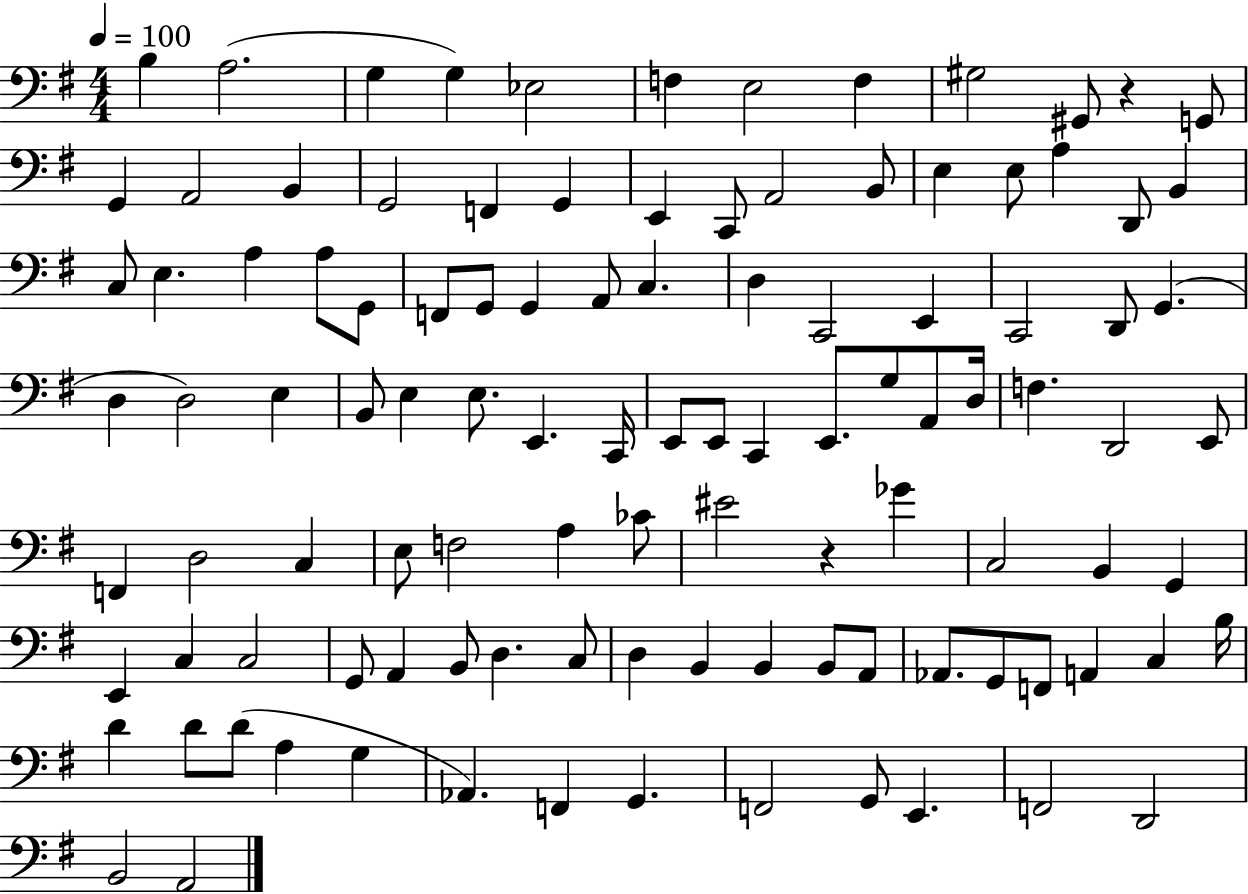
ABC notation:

X:1
T:
M:4/4
L:1/8
Q:1/4=100
K:G clef=bass
B,2 (A,6 | G,2 G,2) _E,4 | =F,2 E,4 =F,2 | ^G,4 ^G,, z2 =G,, |
G,,2 A,,4 B,,2 | G,,4 =F,,2 G,,2 | E,,2 C,, A,,4 B,, | E,2 E, A,2 D,, B,,2 |
C, E,3 A,2 A, G,, | =F,, G,, G,,2 A,, C,3 | D,2 C,,4 E,,2 | C,,4 D,, (G,,3 |
D,2 D,4) E,2 | B,, E,2 E,3/2 E,,3 C,,/2 | E,, E,, C,,2 E,,3/2 G, A,, D,/2 | =F,3 D,,4 E,, |
=F,,2 D,4 C,2 | E, =F,4 A,2 _C | ^E4 z2 _G2 | C,4 B,,2 G,,2 |
E,,2 C,2 C,4 | G,, A,,2 B,, D,3 C, | D,2 B,,2 B,,2 B,, A,, | _A,,3/2 G,, =F,, =A,,2 C,2 B,/2 |
D2 D (D A,2 G,2 | _A,,3) =F,,2 G,,3 | =F,,4 G,, E,,3 | =F,,4 D,,4 |
B,,4 A,,4 |]